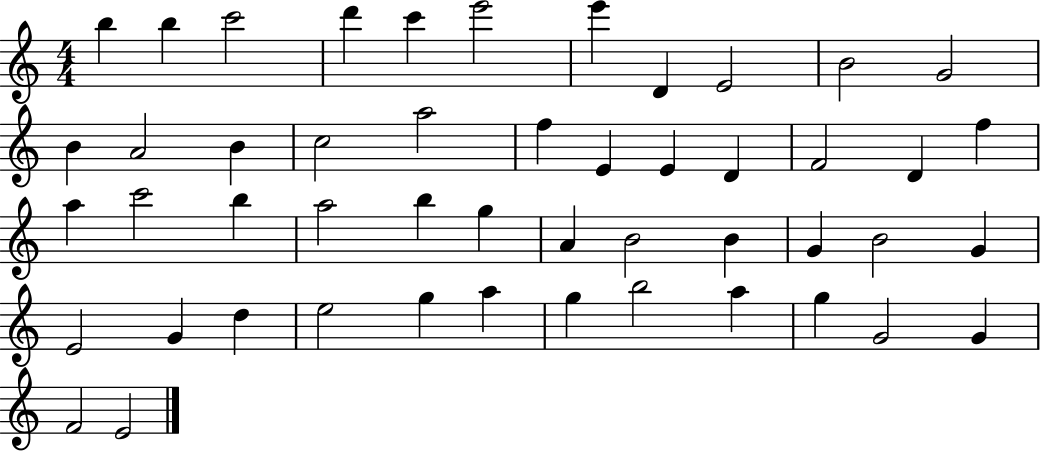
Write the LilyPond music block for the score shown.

{
  \clef treble
  \numericTimeSignature
  \time 4/4
  \key c \major
  b''4 b''4 c'''2 | d'''4 c'''4 e'''2 | e'''4 d'4 e'2 | b'2 g'2 | \break b'4 a'2 b'4 | c''2 a''2 | f''4 e'4 e'4 d'4 | f'2 d'4 f''4 | \break a''4 c'''2 b''4 | a''2 b''4 g''4 | a'4 b'2 b'4 | g'4 b'2 g'4 | \break e'2 g'4 d''4 | e''2 g''4 a''4 | g''4 b''2 a''4 | g''4 g'2 g'4 | \break f'2 e'2 | \bar "|."
}